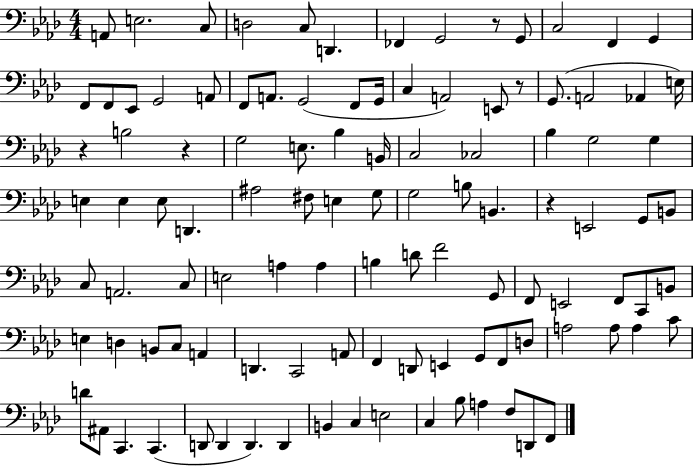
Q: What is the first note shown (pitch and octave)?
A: A2